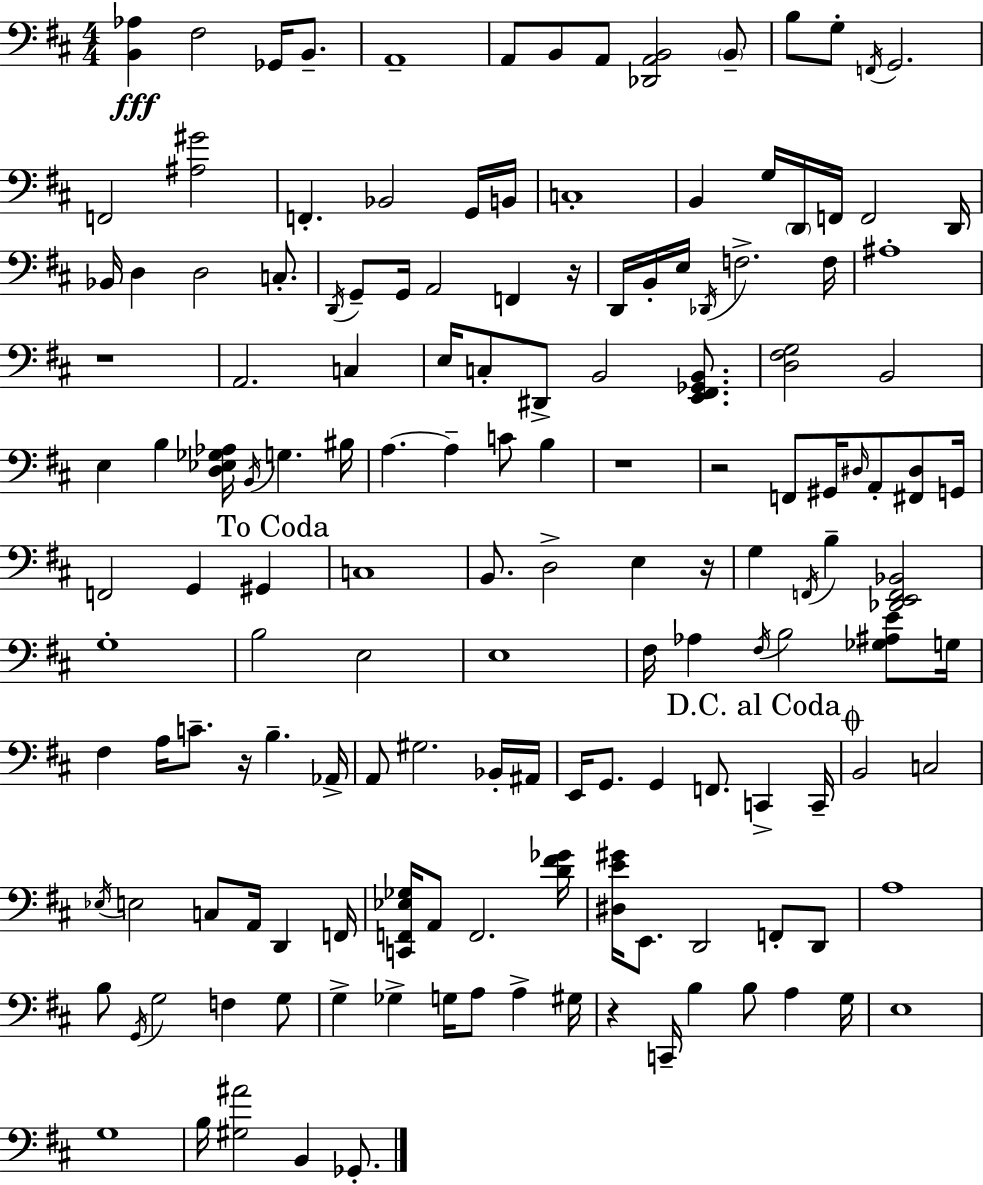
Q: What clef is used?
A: bass